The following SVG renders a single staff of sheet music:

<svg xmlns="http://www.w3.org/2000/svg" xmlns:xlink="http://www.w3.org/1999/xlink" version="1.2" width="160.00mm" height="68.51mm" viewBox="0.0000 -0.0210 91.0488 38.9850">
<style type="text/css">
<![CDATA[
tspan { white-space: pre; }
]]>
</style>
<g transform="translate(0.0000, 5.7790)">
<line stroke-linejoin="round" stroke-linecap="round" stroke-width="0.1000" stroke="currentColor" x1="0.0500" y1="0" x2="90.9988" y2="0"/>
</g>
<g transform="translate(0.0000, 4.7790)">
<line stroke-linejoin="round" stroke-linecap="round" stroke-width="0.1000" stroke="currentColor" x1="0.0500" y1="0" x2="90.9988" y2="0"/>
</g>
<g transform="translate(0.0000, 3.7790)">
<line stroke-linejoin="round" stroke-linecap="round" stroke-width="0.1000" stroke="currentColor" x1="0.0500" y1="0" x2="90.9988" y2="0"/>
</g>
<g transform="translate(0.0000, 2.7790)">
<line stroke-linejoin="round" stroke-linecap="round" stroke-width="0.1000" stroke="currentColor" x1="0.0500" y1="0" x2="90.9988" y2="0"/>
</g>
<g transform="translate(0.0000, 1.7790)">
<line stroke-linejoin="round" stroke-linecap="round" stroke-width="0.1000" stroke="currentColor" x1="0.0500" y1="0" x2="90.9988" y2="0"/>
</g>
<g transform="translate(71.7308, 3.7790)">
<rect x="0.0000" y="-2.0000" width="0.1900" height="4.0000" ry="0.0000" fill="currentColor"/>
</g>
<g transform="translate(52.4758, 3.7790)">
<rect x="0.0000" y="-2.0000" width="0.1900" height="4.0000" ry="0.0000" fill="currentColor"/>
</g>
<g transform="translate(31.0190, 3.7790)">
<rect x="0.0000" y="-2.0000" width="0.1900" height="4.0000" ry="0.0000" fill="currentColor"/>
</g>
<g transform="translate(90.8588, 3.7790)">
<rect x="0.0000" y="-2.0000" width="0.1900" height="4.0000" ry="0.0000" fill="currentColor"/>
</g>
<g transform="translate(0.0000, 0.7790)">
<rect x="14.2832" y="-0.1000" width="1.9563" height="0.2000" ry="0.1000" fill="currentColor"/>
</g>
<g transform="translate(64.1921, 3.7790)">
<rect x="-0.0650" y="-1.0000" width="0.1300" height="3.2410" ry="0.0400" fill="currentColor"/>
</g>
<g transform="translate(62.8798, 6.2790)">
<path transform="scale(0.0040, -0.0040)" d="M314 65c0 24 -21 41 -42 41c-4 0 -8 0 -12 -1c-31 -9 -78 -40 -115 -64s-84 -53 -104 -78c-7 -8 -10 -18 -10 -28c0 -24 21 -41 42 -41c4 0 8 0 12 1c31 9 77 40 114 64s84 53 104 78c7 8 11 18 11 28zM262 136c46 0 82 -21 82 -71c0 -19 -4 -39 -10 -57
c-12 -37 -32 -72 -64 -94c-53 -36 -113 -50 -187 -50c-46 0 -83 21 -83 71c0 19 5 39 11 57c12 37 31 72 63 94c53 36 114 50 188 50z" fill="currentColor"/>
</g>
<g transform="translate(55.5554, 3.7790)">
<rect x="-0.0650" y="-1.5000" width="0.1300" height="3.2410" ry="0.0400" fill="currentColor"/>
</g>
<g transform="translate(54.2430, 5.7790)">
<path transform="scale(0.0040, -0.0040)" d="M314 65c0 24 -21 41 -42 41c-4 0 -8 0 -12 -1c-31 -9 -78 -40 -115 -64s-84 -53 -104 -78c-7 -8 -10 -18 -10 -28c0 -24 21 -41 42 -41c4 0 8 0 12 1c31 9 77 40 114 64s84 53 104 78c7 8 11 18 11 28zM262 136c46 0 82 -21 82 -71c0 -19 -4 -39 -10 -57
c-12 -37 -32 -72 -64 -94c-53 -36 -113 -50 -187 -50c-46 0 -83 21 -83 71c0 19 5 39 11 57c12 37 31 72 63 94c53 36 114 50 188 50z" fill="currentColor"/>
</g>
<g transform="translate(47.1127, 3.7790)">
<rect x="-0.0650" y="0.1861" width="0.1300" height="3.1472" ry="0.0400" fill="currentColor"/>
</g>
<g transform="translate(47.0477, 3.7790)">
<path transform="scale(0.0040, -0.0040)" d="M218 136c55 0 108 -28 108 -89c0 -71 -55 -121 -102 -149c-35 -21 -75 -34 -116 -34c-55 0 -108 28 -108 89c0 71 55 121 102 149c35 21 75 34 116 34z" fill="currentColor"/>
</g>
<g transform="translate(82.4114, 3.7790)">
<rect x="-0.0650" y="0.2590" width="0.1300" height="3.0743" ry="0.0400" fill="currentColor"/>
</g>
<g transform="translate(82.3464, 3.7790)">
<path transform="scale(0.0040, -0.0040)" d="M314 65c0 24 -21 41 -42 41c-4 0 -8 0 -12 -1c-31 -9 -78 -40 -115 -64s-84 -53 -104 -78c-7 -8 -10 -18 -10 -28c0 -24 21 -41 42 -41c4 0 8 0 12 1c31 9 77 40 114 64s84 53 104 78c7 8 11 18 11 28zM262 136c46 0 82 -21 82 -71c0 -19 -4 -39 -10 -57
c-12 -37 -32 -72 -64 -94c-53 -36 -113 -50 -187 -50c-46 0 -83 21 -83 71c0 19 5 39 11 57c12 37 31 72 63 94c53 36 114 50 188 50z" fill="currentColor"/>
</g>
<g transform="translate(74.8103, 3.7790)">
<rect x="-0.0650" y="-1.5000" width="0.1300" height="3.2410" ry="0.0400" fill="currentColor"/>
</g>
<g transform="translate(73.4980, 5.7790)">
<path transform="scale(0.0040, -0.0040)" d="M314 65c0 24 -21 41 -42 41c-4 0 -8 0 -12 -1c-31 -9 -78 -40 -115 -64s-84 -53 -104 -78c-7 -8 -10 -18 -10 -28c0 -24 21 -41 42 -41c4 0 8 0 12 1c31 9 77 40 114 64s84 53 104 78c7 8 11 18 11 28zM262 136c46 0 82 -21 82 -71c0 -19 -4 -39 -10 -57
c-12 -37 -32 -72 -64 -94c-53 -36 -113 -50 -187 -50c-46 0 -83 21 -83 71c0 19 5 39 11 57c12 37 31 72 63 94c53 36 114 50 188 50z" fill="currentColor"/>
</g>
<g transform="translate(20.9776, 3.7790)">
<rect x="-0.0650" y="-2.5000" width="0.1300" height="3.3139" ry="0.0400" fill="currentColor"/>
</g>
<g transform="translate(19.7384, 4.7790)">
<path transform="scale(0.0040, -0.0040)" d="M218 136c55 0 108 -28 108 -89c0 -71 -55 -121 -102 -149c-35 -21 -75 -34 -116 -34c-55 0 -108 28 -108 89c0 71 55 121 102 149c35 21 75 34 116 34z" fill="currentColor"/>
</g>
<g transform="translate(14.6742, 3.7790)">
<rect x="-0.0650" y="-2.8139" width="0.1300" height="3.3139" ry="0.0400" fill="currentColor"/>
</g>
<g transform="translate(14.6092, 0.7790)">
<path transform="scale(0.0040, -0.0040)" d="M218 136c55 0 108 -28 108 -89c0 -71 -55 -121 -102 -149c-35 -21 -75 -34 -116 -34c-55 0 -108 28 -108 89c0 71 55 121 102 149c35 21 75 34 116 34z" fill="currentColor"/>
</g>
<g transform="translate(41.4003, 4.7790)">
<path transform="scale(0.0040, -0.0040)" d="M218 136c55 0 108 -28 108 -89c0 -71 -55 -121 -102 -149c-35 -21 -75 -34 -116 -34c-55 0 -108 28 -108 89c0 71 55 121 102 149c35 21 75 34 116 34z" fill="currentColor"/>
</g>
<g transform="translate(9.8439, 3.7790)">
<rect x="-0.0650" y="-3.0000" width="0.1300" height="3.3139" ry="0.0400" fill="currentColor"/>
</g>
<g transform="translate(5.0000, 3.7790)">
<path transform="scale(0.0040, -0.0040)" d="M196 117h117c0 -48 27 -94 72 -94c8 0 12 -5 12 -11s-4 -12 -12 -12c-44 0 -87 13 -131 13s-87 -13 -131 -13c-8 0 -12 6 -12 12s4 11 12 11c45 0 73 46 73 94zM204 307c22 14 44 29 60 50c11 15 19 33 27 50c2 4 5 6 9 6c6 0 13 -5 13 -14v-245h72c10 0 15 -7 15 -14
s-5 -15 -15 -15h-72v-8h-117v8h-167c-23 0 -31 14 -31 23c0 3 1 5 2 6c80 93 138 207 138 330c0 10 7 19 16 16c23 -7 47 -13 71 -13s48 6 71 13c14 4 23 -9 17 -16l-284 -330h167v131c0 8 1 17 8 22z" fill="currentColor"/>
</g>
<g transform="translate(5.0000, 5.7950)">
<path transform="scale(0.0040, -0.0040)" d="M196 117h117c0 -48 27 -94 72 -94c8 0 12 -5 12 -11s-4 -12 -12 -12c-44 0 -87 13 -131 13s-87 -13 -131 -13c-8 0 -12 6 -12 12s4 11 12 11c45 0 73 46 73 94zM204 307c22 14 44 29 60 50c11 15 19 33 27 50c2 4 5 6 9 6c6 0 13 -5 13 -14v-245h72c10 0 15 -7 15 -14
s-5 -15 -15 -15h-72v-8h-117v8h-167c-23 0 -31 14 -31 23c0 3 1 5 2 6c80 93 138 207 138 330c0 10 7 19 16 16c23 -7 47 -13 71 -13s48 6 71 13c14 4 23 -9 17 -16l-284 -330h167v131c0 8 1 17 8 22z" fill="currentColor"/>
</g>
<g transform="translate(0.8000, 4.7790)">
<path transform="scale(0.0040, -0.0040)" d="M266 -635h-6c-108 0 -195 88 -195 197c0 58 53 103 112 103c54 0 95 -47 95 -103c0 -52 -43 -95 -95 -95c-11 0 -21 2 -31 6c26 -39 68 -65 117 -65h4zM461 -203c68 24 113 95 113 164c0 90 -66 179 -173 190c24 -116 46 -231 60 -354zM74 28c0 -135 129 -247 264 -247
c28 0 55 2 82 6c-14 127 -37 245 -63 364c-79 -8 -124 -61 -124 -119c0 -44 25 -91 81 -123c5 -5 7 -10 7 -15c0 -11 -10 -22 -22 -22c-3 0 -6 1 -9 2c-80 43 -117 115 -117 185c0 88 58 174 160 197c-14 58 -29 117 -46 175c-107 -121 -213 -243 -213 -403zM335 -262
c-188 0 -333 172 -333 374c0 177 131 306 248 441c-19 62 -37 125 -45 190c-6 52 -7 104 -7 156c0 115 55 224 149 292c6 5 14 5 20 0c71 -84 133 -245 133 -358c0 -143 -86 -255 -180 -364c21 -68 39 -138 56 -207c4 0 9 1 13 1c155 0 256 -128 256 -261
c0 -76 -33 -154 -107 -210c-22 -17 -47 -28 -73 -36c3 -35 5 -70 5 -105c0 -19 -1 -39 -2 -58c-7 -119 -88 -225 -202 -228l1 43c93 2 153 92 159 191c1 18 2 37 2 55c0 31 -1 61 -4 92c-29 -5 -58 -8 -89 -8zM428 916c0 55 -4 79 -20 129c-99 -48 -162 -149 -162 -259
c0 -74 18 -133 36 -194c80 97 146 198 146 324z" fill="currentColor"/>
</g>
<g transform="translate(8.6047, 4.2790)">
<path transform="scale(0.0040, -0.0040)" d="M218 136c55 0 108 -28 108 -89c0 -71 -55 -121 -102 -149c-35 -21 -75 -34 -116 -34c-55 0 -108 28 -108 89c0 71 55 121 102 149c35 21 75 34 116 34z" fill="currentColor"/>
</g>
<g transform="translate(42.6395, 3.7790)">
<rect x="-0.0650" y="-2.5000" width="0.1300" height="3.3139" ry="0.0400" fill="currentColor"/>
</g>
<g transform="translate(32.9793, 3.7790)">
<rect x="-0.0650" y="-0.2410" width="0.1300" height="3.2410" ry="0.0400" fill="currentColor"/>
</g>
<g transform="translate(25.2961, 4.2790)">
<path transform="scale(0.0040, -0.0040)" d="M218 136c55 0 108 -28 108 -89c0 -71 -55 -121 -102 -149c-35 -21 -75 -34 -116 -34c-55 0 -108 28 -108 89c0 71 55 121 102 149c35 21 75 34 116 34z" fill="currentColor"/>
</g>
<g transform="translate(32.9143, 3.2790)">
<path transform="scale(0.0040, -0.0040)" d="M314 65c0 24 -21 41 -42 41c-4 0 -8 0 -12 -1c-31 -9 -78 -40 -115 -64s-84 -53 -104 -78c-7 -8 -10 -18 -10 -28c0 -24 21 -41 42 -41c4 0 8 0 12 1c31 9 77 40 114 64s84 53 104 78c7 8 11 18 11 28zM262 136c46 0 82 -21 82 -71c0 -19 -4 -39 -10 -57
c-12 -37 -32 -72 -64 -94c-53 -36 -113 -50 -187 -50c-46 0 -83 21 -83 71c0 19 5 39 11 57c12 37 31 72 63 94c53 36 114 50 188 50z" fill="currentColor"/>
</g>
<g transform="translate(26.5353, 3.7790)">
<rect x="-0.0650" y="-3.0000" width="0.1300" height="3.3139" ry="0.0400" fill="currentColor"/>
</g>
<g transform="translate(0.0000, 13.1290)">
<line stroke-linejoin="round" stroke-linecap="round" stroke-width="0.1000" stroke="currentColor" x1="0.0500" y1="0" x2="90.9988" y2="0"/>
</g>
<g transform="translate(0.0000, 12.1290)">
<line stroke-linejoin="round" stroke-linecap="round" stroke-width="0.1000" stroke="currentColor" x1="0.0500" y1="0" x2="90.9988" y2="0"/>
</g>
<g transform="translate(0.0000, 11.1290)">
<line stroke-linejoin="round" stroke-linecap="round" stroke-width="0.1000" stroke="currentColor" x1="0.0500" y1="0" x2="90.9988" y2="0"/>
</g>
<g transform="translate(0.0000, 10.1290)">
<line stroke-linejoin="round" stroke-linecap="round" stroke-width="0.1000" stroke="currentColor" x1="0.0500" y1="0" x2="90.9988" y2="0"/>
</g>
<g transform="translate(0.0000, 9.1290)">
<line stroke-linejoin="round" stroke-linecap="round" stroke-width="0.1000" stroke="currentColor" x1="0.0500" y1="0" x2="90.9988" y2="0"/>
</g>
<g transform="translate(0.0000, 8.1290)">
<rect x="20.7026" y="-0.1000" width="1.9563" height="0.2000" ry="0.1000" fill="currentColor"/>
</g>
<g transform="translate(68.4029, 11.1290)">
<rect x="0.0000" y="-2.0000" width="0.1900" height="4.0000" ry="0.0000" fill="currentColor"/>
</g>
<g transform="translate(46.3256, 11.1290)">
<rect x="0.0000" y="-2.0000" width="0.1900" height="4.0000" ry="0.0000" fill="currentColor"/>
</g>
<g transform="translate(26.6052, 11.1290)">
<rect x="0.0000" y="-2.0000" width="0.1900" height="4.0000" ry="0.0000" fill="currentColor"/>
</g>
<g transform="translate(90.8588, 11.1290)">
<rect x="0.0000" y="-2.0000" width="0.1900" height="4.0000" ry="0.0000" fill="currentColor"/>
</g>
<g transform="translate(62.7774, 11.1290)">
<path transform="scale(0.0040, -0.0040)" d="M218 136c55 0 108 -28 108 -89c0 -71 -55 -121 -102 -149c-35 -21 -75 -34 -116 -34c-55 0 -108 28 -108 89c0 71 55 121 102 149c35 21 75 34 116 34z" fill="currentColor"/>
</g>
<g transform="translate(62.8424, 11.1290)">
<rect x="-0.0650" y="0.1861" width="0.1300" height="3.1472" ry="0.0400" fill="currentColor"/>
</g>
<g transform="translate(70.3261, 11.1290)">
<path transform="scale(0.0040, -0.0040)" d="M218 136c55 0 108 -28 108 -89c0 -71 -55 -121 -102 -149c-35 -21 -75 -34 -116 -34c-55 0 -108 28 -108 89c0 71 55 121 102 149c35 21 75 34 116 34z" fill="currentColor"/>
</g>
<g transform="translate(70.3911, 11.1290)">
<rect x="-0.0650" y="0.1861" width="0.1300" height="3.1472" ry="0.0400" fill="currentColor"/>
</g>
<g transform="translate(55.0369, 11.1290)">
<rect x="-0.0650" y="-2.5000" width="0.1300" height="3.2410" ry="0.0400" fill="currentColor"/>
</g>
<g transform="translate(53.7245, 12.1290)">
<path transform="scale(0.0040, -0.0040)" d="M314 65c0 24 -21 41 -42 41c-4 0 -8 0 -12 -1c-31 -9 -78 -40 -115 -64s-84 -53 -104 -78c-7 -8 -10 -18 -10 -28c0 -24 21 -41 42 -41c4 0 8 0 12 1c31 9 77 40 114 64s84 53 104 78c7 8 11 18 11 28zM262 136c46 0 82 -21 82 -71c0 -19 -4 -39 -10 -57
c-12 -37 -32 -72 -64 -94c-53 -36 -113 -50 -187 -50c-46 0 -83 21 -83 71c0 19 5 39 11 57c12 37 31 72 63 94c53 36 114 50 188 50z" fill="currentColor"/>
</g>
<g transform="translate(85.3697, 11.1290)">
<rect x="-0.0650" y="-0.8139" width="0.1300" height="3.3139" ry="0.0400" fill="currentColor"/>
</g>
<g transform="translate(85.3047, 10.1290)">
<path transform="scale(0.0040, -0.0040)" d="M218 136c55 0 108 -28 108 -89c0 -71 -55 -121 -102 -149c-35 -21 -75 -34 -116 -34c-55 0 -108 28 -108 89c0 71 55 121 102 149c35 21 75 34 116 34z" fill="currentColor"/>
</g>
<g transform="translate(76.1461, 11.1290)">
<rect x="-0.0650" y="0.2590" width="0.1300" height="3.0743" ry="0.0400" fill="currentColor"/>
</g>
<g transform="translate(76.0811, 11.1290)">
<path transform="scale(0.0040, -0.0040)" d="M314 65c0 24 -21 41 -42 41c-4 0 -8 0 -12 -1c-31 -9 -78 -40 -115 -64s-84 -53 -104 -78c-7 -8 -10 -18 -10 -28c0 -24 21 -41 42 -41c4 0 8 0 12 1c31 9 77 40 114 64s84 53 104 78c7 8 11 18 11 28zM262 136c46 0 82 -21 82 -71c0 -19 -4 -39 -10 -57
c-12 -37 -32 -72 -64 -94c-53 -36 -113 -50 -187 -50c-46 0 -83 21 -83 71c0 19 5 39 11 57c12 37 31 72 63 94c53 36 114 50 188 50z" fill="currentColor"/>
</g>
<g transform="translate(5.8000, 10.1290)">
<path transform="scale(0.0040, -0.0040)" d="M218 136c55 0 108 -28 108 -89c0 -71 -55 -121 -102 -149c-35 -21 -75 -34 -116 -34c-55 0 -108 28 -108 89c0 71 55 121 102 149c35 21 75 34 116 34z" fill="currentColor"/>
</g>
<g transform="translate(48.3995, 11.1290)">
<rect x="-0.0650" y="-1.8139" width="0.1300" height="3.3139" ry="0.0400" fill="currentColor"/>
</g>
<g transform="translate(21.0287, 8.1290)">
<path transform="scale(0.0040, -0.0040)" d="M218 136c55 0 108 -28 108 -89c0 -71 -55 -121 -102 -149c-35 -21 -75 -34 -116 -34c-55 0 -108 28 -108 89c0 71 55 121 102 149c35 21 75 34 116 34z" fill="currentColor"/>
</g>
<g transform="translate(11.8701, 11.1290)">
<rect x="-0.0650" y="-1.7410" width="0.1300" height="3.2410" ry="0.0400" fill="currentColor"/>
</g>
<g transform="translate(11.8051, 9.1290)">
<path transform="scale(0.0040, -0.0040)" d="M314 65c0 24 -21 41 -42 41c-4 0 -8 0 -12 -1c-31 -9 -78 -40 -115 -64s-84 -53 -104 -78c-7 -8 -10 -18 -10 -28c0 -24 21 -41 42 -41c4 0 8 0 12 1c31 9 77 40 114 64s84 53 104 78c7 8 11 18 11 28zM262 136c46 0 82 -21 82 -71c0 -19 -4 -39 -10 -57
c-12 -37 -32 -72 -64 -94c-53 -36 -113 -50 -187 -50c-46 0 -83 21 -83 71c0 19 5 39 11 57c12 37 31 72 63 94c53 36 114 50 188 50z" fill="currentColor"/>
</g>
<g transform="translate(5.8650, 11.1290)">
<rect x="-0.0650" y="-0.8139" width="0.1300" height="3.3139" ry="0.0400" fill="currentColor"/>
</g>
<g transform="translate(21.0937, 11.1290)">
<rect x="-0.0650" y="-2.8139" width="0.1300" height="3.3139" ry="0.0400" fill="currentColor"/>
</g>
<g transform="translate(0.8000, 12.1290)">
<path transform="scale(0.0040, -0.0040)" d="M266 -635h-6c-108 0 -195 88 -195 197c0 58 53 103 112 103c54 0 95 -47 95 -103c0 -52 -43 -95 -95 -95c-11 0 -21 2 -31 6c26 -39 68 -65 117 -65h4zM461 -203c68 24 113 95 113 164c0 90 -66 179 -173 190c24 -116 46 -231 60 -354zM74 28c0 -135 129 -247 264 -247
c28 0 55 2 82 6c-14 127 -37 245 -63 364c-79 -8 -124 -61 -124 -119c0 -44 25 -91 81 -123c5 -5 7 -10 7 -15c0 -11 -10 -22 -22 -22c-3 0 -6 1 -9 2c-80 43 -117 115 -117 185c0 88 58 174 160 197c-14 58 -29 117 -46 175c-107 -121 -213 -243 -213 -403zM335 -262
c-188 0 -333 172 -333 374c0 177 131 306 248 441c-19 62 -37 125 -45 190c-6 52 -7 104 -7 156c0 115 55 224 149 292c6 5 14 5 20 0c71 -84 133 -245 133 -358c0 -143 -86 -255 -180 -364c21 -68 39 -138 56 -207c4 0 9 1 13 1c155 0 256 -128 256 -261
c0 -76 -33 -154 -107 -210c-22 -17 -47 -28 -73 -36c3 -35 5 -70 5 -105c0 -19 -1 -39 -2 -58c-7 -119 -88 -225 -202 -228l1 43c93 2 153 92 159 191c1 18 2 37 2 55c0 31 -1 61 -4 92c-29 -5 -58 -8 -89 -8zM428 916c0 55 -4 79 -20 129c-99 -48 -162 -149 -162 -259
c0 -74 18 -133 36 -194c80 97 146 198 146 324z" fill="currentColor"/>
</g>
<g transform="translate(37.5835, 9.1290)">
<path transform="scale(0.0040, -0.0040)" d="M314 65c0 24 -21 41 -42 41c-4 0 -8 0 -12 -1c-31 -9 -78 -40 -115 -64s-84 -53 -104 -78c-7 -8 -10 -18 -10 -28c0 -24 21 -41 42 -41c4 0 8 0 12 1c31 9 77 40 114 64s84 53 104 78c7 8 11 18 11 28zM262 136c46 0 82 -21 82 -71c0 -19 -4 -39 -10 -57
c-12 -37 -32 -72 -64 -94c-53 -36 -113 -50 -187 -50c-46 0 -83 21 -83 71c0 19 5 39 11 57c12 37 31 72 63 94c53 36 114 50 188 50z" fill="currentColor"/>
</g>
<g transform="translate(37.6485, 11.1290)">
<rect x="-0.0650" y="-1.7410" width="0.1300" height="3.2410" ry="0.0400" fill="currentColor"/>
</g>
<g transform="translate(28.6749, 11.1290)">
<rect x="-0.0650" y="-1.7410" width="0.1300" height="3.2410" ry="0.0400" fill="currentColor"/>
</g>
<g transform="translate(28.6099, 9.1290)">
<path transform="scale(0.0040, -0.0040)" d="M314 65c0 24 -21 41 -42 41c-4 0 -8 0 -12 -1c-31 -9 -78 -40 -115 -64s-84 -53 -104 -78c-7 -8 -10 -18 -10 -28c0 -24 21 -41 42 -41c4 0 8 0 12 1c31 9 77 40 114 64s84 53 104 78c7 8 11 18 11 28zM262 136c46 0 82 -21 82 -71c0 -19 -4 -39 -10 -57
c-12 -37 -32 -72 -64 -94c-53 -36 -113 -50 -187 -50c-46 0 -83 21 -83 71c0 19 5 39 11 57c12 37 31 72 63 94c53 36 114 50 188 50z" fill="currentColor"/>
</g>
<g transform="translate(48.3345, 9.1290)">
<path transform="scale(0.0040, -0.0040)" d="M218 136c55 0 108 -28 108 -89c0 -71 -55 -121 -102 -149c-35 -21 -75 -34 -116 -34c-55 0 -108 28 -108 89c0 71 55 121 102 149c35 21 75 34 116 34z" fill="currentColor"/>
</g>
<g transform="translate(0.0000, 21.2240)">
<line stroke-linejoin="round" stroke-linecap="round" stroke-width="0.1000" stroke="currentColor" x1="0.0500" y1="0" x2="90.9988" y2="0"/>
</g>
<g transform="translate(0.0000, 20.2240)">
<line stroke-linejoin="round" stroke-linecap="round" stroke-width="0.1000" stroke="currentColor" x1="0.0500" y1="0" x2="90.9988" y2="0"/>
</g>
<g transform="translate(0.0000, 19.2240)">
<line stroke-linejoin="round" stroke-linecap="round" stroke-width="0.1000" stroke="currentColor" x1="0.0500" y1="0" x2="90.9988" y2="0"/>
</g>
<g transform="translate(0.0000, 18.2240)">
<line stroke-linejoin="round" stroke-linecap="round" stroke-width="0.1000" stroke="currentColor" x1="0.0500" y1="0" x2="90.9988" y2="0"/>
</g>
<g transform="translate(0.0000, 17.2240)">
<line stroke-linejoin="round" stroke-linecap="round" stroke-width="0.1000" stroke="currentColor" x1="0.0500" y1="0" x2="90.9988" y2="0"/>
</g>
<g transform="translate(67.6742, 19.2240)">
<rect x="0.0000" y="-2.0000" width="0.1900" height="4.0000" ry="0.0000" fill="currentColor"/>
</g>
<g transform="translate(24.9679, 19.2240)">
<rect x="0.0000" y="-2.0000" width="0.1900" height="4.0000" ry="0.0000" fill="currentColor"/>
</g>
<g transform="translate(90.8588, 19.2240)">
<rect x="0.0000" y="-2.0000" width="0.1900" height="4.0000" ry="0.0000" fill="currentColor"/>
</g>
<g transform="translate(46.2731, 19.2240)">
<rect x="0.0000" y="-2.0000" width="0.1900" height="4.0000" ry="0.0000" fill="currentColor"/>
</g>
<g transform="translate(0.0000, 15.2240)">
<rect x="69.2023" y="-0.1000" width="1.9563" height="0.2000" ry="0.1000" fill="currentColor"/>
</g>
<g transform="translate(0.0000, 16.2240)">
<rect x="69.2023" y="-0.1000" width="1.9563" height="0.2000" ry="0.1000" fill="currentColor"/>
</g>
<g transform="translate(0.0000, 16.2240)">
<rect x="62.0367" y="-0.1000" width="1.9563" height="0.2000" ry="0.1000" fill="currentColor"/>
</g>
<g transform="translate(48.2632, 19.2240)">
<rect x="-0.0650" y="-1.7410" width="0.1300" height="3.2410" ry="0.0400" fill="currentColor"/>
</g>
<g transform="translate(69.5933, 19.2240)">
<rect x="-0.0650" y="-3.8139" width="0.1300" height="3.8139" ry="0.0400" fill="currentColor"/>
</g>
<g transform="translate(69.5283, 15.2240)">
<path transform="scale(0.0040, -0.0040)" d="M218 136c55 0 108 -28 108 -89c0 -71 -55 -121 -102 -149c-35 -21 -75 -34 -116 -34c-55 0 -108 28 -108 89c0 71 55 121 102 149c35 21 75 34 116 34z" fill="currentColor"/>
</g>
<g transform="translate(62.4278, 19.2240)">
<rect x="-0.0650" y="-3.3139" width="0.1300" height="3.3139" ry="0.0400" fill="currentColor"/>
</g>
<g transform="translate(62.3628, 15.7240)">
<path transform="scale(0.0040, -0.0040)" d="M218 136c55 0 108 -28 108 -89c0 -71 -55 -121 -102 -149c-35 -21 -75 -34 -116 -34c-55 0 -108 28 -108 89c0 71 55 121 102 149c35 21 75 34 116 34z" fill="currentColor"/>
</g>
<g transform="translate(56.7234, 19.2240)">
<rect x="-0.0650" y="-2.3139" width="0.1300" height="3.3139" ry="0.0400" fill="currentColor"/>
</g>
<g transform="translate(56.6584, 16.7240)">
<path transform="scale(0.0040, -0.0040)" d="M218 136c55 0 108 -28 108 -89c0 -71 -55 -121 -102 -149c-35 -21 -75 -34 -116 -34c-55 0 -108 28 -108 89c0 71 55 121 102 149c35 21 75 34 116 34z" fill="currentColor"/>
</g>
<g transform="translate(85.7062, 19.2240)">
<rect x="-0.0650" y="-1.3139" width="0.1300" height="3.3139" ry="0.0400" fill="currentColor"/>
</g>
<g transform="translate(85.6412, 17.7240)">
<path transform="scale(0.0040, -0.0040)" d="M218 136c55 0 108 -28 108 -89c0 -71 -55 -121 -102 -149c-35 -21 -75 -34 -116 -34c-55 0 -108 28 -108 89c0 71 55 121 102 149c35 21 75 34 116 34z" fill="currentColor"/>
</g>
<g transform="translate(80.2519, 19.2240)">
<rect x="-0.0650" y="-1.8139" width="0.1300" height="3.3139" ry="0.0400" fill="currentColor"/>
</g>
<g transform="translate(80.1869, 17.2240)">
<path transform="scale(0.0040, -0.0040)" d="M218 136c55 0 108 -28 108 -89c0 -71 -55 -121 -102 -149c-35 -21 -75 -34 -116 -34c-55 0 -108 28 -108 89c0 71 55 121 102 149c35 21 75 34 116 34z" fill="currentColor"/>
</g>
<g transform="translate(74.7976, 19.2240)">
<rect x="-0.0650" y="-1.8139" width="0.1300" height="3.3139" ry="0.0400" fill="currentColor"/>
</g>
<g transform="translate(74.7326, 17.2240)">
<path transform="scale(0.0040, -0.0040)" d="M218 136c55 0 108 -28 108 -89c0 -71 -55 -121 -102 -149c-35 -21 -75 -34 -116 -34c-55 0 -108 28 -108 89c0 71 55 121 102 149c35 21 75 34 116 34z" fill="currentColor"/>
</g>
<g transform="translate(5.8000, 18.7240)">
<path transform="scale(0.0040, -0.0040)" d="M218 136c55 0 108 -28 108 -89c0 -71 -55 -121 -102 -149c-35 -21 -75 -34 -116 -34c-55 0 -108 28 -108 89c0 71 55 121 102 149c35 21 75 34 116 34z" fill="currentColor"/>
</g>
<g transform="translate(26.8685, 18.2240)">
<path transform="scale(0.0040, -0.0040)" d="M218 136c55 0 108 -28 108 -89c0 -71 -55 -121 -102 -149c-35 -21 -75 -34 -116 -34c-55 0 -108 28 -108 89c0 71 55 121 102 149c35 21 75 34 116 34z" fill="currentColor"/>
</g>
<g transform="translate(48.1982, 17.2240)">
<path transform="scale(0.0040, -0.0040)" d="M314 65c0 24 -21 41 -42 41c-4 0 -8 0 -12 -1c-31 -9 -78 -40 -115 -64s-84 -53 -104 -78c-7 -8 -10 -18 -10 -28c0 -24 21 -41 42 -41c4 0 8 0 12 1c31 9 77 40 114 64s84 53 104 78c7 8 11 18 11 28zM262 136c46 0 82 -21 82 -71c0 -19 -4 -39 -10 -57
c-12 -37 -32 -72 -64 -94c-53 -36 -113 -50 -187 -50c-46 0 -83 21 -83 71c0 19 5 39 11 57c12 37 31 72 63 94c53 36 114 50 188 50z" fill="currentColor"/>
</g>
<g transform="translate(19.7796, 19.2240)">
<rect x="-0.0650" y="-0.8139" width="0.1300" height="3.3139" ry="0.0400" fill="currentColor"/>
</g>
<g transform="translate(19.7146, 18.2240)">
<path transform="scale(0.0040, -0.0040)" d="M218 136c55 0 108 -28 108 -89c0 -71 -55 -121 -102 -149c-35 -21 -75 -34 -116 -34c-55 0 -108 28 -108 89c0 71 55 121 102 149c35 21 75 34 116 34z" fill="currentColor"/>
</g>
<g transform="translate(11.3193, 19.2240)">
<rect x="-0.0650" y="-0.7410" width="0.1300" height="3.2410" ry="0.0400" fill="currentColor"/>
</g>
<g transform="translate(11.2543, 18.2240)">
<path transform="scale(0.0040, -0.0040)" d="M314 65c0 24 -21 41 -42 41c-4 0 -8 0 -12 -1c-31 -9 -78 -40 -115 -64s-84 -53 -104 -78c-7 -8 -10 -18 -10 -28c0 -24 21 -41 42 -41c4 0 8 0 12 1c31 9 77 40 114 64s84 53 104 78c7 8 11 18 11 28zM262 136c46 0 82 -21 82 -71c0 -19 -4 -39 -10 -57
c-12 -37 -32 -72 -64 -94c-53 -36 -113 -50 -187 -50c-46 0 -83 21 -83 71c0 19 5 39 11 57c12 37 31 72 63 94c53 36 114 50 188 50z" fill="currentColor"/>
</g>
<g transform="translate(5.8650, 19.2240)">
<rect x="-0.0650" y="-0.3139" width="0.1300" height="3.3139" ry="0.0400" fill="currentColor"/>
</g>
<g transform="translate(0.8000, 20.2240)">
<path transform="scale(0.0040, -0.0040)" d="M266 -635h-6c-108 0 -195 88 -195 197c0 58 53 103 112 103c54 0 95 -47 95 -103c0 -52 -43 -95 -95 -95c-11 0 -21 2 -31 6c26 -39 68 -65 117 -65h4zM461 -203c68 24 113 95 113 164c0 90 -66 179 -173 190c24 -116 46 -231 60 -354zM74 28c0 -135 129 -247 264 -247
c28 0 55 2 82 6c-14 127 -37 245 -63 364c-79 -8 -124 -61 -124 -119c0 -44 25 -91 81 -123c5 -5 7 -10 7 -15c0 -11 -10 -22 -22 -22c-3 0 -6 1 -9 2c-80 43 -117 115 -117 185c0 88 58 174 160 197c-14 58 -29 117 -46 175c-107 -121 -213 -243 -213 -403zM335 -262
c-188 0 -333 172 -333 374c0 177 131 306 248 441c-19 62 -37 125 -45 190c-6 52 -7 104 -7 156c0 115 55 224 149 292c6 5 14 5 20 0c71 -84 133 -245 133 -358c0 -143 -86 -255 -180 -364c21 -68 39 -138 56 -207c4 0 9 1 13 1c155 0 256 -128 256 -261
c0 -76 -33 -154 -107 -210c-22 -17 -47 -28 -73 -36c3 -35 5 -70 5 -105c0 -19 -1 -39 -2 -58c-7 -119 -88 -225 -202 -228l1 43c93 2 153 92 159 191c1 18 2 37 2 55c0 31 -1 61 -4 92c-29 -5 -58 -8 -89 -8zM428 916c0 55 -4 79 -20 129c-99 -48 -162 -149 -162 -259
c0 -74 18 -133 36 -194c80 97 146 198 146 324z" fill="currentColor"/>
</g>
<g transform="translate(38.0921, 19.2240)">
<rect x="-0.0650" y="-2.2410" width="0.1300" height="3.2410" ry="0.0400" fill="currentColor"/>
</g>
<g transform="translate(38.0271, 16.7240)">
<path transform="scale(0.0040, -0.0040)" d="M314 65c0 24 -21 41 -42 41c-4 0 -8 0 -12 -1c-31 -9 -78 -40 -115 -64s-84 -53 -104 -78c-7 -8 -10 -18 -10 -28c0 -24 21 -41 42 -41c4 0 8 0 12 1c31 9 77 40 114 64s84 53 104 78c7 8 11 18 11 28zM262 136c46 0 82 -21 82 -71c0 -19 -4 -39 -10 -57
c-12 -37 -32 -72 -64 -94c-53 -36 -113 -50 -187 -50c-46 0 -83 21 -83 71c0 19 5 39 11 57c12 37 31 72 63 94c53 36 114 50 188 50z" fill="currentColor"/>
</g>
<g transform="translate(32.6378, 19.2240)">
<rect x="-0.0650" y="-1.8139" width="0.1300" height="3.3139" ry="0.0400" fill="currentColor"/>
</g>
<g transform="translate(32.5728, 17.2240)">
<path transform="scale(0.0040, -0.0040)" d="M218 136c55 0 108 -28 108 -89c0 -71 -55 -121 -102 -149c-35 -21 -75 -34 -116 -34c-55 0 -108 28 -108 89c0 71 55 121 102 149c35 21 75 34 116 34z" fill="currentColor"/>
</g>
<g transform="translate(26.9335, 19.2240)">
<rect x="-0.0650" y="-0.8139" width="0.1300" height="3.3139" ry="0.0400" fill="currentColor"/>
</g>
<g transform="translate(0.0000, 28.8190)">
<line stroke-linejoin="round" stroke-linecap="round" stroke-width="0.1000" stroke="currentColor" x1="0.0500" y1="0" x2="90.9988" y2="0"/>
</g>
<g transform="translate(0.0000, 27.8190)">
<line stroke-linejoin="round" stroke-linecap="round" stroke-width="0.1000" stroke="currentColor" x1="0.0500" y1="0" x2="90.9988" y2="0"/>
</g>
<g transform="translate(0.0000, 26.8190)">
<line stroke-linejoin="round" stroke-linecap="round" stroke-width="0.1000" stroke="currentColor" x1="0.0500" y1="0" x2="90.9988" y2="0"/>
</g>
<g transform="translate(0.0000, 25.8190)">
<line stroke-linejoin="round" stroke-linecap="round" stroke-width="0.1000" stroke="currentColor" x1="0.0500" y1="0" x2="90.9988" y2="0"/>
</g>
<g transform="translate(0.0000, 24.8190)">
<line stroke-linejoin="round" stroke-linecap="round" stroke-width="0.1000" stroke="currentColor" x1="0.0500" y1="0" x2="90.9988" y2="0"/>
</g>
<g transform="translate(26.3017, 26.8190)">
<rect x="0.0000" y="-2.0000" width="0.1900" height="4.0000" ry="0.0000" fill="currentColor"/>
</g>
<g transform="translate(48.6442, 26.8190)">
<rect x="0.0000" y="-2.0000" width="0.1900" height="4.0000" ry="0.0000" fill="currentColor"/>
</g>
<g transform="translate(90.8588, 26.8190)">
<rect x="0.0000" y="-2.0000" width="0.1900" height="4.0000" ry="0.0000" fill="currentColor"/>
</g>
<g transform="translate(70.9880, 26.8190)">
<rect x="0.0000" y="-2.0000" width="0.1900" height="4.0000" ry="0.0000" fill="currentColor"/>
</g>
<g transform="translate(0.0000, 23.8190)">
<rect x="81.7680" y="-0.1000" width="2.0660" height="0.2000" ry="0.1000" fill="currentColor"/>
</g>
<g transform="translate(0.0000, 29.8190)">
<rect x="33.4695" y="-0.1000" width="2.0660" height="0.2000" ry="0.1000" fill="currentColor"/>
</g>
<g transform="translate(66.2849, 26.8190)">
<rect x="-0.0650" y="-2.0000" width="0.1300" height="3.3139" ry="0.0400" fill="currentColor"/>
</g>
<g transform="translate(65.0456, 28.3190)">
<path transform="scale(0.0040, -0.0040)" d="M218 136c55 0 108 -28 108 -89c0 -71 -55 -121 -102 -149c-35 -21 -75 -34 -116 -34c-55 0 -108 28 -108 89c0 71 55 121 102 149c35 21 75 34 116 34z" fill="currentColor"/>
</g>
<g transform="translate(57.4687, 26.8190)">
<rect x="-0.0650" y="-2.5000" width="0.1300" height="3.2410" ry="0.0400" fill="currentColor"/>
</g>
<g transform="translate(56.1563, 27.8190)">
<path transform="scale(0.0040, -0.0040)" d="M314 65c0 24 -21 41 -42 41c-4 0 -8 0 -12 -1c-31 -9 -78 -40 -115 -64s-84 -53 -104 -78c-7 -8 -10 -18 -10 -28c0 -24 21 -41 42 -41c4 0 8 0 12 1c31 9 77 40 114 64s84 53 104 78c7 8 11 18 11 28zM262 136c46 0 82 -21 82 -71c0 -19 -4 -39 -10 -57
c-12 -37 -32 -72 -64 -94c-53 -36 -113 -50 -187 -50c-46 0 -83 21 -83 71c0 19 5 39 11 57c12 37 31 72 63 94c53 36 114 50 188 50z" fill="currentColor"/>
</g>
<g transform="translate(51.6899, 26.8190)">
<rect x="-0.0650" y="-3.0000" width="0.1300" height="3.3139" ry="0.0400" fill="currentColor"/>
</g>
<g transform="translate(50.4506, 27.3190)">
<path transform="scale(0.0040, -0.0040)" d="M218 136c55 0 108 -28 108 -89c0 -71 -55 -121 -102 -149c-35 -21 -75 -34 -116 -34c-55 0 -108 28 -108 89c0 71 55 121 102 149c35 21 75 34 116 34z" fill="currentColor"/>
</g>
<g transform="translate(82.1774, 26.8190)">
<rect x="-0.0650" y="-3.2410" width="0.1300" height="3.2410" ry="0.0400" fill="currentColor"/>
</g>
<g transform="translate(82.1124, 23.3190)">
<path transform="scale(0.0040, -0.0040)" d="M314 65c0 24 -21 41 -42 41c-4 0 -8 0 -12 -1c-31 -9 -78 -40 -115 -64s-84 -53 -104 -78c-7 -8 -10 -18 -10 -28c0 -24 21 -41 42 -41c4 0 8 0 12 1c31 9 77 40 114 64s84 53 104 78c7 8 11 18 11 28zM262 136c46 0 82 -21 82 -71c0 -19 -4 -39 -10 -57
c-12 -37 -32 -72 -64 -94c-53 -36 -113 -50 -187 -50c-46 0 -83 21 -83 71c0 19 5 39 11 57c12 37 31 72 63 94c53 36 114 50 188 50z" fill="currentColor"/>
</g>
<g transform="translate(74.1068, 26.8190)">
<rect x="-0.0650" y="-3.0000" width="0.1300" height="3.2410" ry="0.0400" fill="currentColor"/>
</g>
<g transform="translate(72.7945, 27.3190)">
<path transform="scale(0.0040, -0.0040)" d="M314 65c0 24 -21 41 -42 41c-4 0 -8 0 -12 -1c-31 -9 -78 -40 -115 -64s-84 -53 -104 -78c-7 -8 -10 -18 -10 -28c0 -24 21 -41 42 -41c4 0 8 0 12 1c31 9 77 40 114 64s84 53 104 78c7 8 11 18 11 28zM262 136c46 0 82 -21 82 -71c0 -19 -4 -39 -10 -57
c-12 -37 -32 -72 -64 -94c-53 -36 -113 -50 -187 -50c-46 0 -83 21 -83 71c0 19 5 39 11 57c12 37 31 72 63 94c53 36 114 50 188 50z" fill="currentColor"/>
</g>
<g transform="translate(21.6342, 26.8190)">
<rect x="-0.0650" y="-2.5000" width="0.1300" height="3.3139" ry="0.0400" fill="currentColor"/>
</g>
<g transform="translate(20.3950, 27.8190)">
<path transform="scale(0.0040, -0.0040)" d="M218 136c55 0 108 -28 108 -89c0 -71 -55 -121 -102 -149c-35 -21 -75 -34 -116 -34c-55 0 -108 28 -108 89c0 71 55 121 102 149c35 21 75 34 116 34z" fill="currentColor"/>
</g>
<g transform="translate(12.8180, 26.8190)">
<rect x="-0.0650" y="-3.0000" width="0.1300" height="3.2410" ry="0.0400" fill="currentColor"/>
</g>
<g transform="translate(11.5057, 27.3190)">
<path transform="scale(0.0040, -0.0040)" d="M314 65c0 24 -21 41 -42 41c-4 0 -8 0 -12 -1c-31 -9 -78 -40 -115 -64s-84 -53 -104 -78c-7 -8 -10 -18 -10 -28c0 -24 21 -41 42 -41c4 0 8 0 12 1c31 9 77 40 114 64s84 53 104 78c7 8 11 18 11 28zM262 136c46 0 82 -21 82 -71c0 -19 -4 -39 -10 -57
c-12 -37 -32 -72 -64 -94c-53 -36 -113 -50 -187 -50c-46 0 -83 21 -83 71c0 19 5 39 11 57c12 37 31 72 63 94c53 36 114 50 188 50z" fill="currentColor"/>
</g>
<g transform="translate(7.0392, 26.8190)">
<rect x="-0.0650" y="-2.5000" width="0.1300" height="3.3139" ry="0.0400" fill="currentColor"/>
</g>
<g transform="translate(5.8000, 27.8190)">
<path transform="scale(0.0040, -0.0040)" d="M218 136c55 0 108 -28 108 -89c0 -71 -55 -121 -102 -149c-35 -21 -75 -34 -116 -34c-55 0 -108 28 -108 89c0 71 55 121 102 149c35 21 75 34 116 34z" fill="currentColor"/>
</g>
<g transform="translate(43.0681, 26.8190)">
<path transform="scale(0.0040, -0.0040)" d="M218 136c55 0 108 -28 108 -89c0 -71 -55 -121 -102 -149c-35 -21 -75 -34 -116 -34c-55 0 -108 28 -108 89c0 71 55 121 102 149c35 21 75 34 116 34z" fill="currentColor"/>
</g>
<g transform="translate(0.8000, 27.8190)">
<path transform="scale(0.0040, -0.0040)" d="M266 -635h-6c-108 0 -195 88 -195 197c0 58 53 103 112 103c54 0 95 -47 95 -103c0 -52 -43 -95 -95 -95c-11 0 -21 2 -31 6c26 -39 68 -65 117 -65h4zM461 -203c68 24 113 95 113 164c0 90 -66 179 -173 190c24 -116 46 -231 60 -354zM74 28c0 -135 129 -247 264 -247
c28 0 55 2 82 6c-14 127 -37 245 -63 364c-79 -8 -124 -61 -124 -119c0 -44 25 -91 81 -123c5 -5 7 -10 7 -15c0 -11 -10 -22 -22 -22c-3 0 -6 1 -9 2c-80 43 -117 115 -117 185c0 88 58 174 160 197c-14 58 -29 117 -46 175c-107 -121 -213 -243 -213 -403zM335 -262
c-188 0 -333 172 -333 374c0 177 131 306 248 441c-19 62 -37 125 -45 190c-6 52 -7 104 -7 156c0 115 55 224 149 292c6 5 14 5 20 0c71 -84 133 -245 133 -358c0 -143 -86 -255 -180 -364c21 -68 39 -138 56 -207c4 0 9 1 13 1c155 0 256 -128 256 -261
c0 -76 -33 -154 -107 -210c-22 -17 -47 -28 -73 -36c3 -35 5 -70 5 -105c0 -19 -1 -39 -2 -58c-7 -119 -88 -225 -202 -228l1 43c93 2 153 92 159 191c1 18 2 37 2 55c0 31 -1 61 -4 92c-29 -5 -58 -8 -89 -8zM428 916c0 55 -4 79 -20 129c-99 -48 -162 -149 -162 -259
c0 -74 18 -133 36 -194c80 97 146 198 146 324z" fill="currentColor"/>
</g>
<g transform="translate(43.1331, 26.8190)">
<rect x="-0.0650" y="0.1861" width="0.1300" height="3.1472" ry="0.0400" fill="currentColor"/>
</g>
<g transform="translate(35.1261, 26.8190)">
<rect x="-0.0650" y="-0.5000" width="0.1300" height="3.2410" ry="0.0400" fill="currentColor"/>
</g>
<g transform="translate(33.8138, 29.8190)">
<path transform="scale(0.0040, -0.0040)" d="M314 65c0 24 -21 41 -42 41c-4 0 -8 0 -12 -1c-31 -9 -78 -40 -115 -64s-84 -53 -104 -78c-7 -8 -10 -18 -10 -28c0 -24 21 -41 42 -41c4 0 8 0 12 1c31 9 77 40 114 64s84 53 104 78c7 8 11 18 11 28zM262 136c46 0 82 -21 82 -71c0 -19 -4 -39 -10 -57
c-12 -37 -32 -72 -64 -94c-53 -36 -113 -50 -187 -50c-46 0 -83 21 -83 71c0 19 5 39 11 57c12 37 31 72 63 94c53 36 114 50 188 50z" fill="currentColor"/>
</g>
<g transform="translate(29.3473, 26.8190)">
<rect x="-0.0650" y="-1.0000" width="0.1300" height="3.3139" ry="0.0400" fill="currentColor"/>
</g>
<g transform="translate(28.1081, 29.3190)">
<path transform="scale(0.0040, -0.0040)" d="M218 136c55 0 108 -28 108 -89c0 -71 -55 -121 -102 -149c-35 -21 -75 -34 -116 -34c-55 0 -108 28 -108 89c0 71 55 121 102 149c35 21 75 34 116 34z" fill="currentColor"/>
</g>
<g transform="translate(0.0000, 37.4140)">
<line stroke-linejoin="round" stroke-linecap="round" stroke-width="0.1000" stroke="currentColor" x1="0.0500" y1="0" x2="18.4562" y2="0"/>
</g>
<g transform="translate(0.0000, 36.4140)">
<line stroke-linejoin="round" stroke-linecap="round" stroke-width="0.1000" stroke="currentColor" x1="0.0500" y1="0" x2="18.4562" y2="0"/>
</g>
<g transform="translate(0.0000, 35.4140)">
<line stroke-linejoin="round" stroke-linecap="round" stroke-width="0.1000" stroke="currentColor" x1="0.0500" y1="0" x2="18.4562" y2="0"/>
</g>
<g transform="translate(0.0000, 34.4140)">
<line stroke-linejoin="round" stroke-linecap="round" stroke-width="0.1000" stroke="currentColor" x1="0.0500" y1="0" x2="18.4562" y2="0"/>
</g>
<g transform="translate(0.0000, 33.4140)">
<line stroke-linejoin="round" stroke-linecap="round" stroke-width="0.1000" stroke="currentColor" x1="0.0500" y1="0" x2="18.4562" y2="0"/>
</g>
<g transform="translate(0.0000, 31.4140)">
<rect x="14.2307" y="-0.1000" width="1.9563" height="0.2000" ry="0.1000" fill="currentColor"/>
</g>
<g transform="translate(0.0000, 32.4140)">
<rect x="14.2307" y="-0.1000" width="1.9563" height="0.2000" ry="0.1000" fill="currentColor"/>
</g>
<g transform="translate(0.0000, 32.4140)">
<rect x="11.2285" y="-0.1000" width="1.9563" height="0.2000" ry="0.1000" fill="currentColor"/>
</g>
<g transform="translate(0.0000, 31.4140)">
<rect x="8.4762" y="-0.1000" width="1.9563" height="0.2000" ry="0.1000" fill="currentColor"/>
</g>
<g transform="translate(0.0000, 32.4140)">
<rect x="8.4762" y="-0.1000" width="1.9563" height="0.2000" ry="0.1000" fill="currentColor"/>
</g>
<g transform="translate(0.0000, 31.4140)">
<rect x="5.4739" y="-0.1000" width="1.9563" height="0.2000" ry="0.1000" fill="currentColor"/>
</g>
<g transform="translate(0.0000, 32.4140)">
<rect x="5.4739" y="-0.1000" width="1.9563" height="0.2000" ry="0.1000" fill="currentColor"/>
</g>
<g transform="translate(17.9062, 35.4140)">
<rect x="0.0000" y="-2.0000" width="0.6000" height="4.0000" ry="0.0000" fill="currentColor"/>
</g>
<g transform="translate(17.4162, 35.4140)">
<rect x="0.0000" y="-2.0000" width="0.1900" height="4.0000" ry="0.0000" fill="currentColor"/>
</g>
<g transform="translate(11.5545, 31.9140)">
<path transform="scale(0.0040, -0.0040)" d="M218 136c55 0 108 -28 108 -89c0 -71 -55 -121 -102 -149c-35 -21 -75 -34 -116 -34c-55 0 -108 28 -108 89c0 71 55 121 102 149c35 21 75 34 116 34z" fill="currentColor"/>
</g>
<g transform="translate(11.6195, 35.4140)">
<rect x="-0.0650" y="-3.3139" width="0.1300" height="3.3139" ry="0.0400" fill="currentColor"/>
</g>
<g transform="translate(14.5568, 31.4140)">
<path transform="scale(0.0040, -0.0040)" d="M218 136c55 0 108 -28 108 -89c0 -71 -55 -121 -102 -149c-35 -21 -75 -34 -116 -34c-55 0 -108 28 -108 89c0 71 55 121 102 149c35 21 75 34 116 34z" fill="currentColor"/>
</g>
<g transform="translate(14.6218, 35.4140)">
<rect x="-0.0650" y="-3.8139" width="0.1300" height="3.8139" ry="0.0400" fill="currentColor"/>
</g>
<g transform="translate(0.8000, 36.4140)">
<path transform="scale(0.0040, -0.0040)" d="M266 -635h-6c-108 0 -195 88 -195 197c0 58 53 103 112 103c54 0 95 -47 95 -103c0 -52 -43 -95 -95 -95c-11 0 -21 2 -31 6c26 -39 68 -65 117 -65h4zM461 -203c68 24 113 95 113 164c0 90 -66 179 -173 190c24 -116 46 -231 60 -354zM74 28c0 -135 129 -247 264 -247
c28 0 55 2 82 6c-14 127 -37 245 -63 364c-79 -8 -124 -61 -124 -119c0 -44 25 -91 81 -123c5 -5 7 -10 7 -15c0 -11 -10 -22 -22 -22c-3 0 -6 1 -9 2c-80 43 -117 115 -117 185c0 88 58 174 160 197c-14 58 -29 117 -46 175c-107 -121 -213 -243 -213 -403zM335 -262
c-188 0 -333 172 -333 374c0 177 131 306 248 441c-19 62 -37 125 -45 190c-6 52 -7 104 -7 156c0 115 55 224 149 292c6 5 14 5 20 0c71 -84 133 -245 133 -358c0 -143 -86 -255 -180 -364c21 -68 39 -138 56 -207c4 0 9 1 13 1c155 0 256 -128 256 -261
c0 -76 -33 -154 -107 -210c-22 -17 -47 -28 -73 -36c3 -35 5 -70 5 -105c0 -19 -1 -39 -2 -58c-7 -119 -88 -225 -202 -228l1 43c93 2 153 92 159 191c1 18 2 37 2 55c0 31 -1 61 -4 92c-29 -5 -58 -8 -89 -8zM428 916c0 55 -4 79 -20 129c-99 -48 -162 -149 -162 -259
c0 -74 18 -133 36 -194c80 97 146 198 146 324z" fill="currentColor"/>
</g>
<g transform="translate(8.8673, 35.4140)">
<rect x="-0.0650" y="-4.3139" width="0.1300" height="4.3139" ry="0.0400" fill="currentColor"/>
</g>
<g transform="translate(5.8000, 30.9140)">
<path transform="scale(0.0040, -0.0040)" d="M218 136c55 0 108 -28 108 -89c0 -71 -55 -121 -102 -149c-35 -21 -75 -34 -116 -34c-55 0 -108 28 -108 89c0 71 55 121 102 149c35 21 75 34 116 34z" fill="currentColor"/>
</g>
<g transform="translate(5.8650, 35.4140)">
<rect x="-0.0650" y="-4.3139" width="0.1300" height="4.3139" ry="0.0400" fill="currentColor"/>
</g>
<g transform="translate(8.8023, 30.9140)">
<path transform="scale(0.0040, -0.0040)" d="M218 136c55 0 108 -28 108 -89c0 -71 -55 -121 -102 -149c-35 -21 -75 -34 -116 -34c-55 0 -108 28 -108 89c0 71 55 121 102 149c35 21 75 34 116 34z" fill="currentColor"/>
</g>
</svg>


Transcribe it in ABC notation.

X:1
T:
M:4/4
L:1/8
K:C
A2 a2 G2 A2 | c4 G2 B2 | E4 D4 | E4 B4 |
d2 f4 a2 | f4 f4 | f2 G4 B2 | B2 B4 d2 |
c2 d4 d2 | d2 f2 g4 | f4 g2 b2 | c'2 f2 f2 e2 |
G2 A4 G2 | D2 C4 B2 | A2 G4 F2 | A4 b4 |
d'2 d'2 b2 c'2 |]